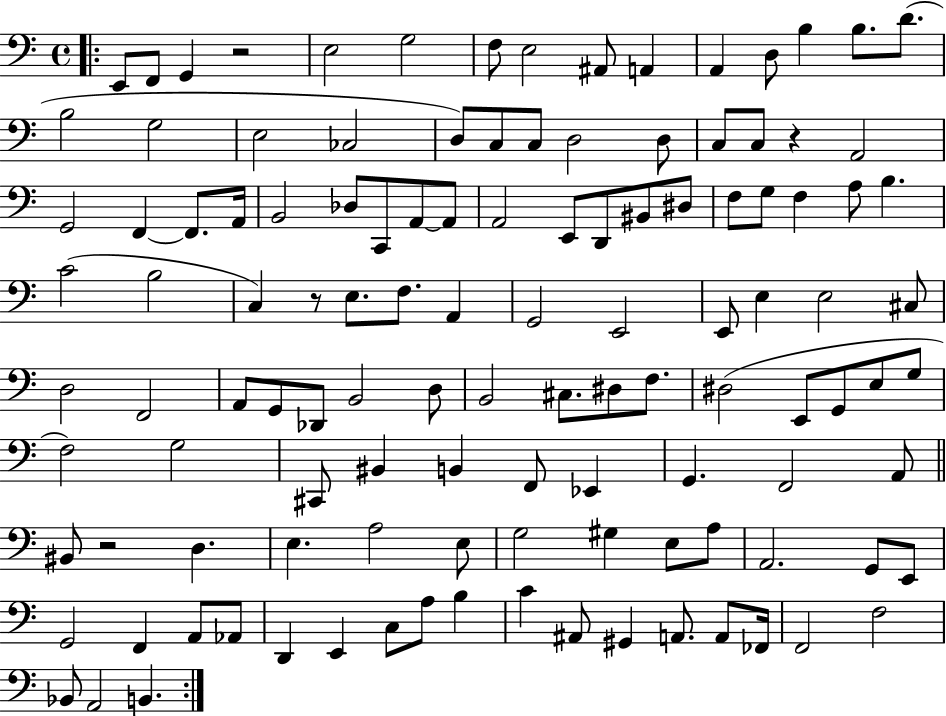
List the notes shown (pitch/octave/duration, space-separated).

E2/e F2/e G2/q R/h E3/h G3/h F3/e E3/h A#2/e A2/q A2/q D3/e B3/q B3/e. D4/e. B3/h G3/h E3/h Cb3/h D3/e C3/e C3/e D3/h D3/e C3/e C3/e R/q A2/h G2/h F2/q F2/e. A2/s B2/h Db3/e C2/e A2/e A2/e A2/h E2/e D2/e B#2/e D#3/e F3/e G3/e F3/q A3/e B3/q. C4/h B3/h C3/q R/e E3/e. F3/e. A2/q G2/h E2/h E2/e E3/q E3/h C#3/e D3/h F2/h A2/e G2/e Db2/e B2/h D3/e B2/h C#3/e. D#3/e F3/e. D#3/h E2/e G2/e E3/e G3/e F3/h G3/h C#2/e B#2/q B2/q F2/e Eb2/q G2/q. F2/h A2/e B#2/e R/h D3/q. E3/q. A3/h E3/e G3/h G#3/q E3/e A3/e A2/h. G2/e E2/e G2/h F2/q A2/e Ab2/e D2/q E2/q C3/e A3/e B3/q C4/q A#2/e G#2/q A2/e. A2/e Fb2/s F2/h F3/h Bb2/e A2/h B2/q.